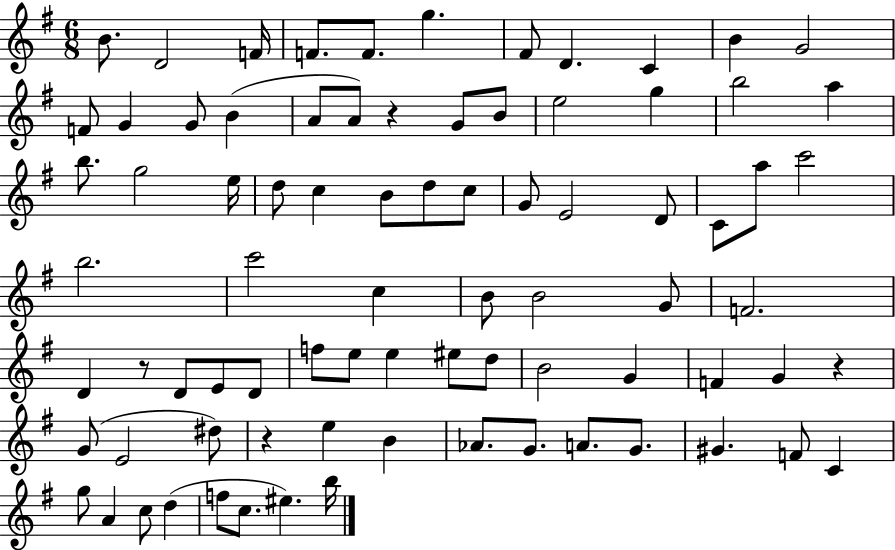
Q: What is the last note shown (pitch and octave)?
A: B5